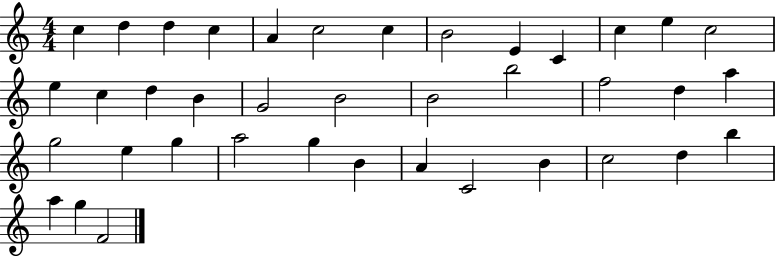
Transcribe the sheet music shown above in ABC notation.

X:1
T:
M:4/4
L:1/8
K:C
c2 d2 d2 c2 | A2 c4 c2 | B4 E2 C2 | c2 e2 c4 |
e2 c2 d2 B2 | G4 B4 | B4 b4 | f4 d2 a2 |
g4 e2 g2 | a4 g2 B2 | A2 C4 B2 | c4 d2 b2 |
a2 g2 F4 |]